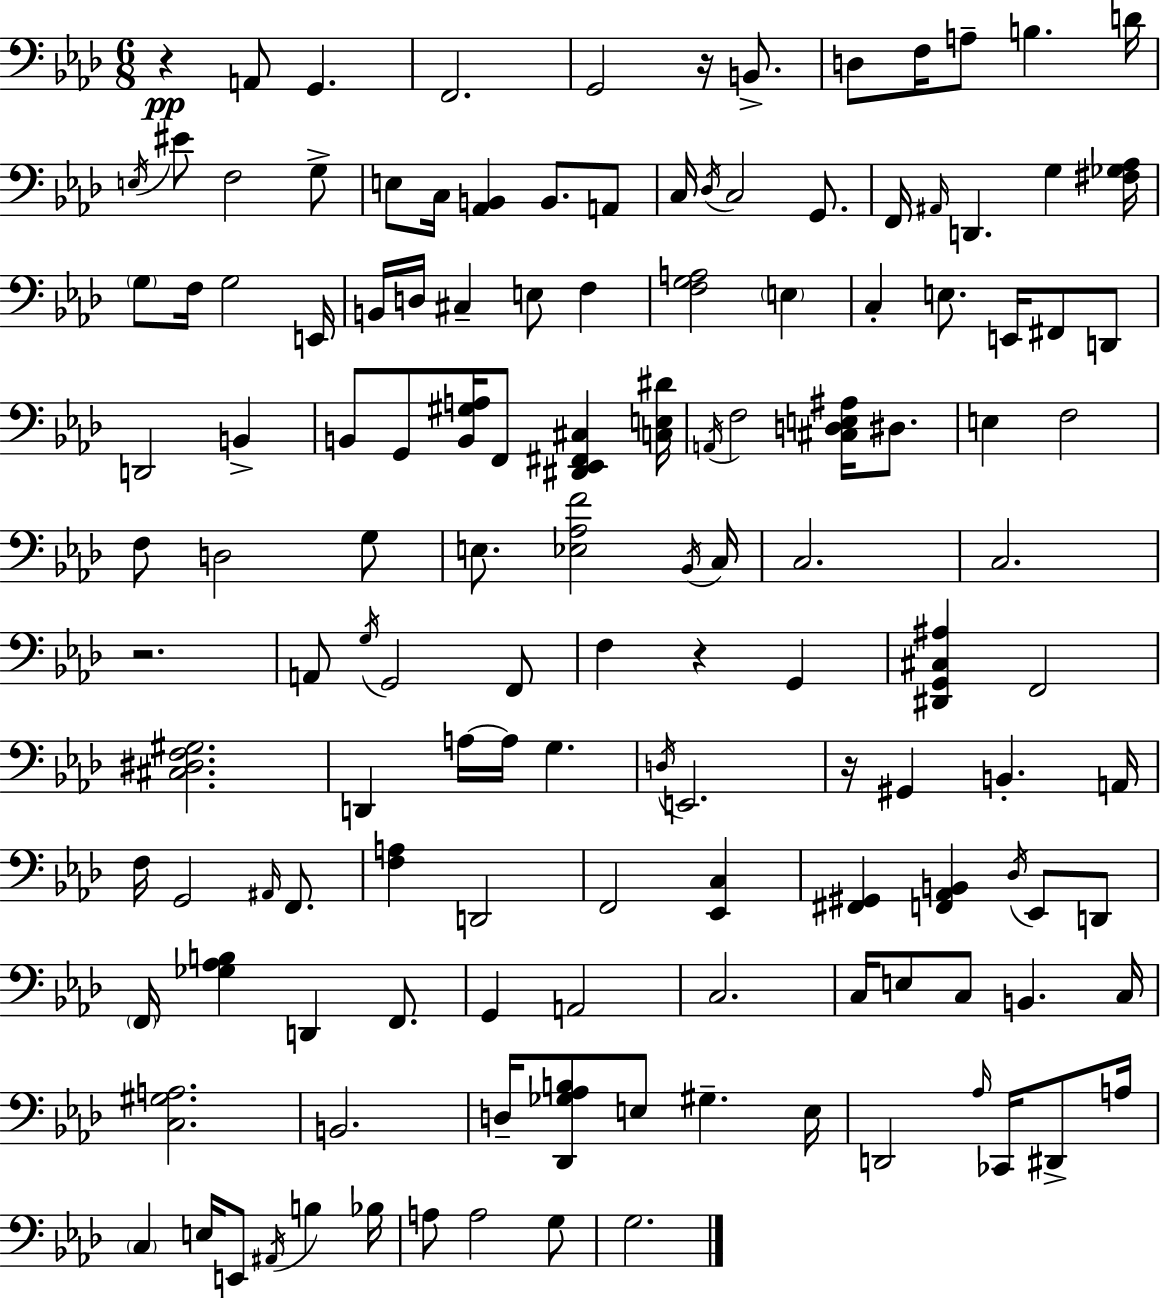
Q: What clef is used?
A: bass